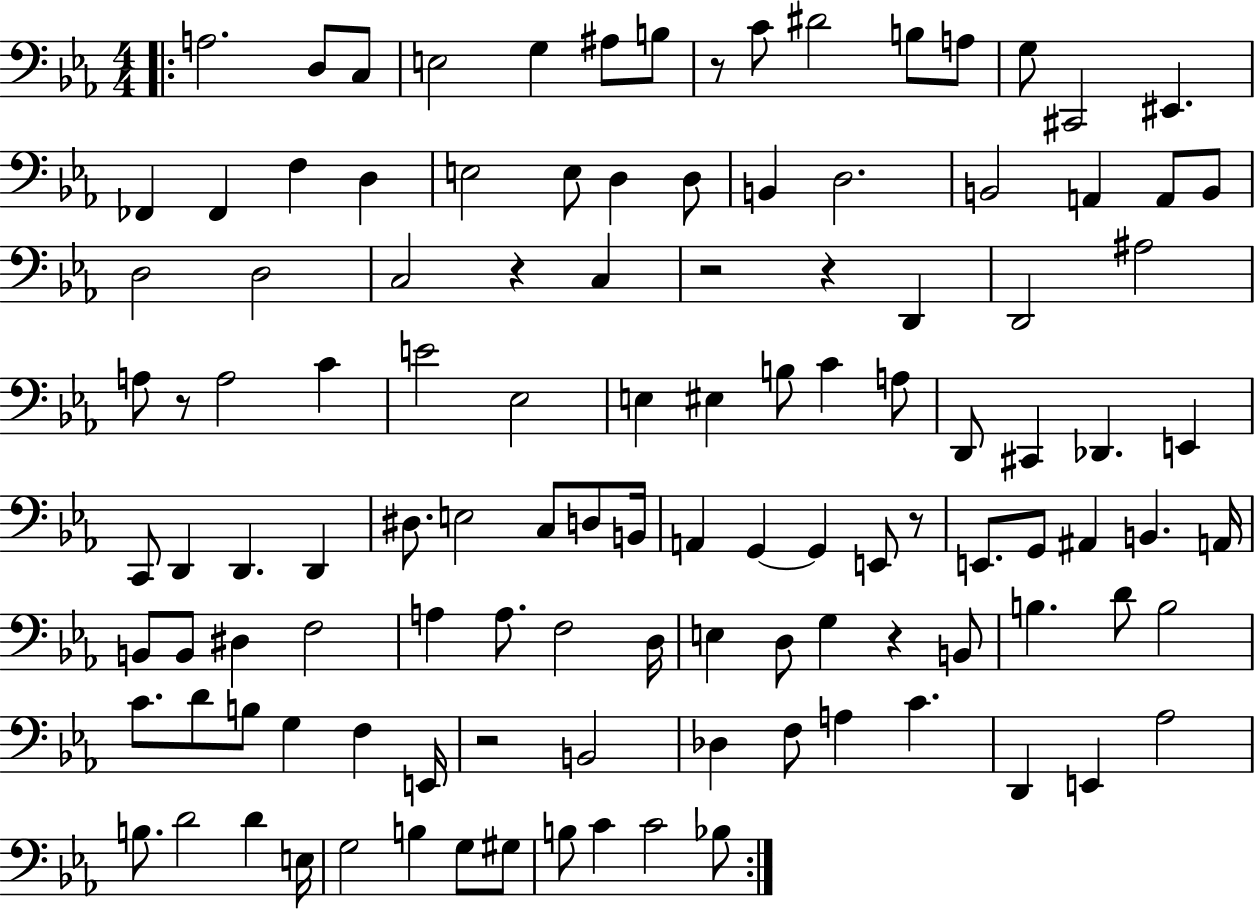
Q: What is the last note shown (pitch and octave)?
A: Bb3